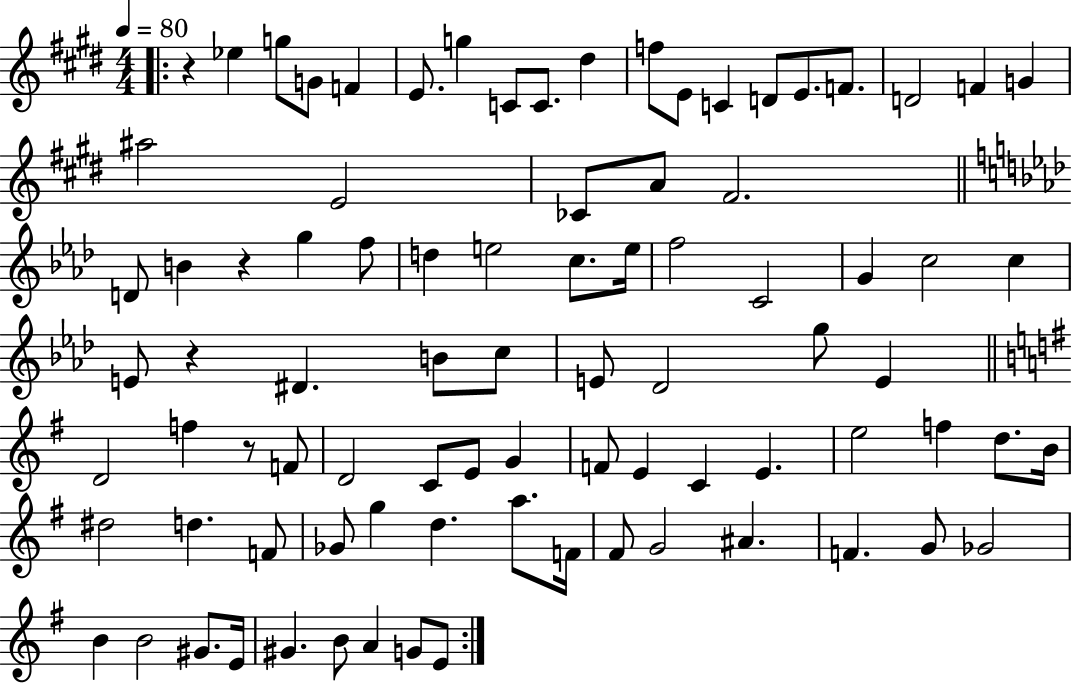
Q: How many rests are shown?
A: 4